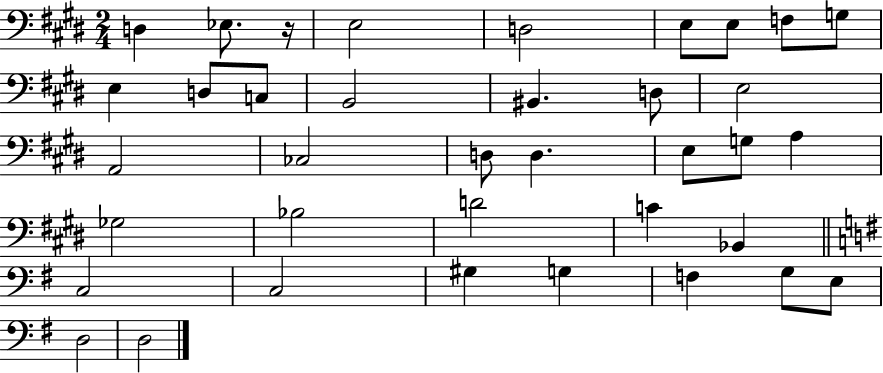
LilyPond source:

{
  \clef bass
  \numericTimeSignature
  \time 2/4
  \key e \major
  d4 ees8. r16 | e2 | d2 | e8 e8 f8 g8 | \break e4 d8 c8 | b,2 | bis,4. d8 | e2 | \break a,2 | ces2 | d8 d4. | e8 g8 a4 | \break ges2 | bes2 | d'2 | c'4 bes,4 | \break \bar "||" \break \key g \major c2 | c2 | gis4 g4 | f4 g8 e8 | \break d2 | d2 | \bar "|."
}